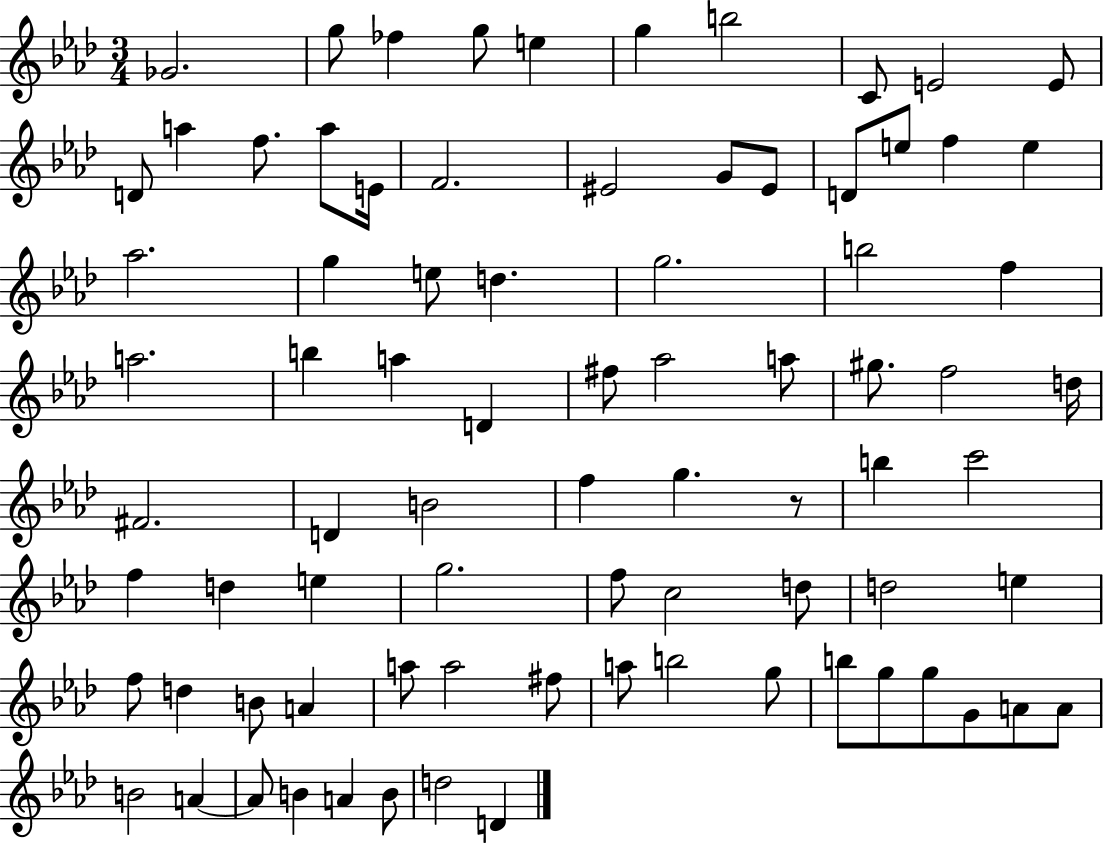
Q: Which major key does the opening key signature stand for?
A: Ab major